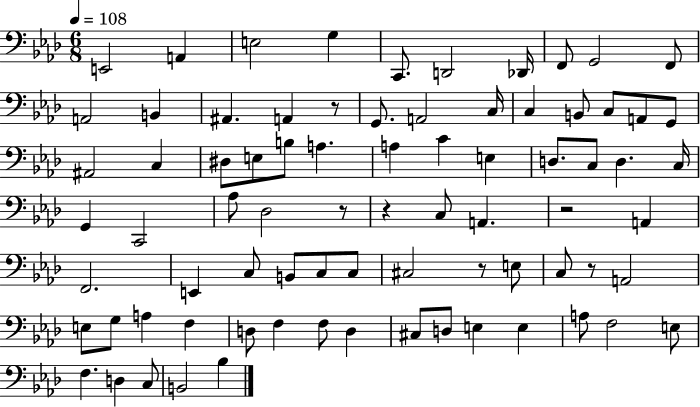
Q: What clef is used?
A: bass